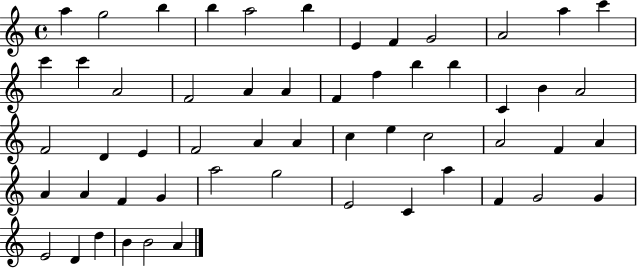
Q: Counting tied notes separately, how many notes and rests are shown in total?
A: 55